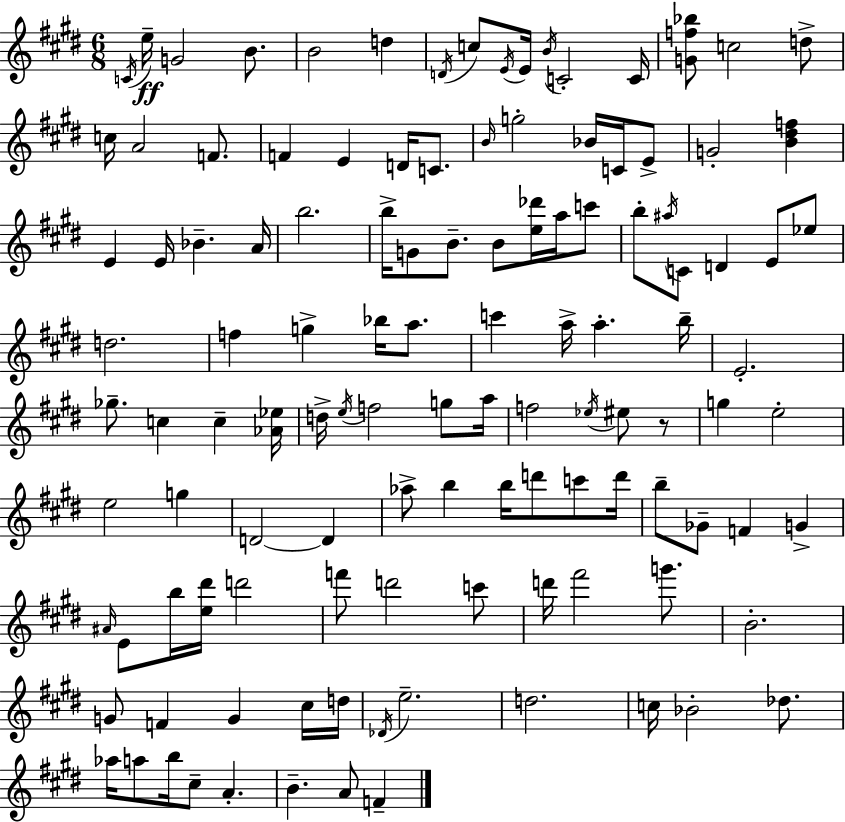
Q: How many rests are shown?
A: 1